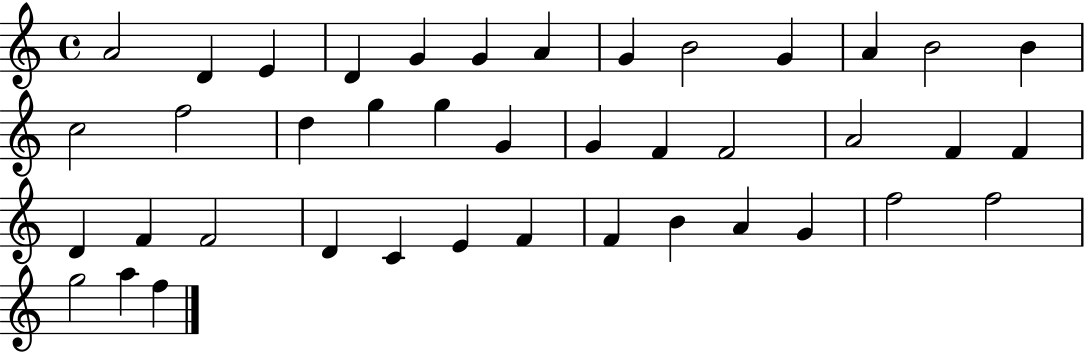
{
  \clef treble
  \time 4/4
  \defaultTimeSignature
  \key c \major
  a'2 d'4 e'4 | d'4 g'4 g'4 a'4 | g'4 b'2 g'4 | a'4 b'2 b'4 | \break c''2 f''2 | d''4 g''4 g''4 g'4 | g'4 f'4 f'2 | a'2 f'4 f'4 | \break d'4 f'4 f'2 | d'4 c'4 e'4 f'4 | f'4 b'4 a'4 g'4 | f''2 f''2 | \break g''2 a''4 f''4 | \bar "|."
}